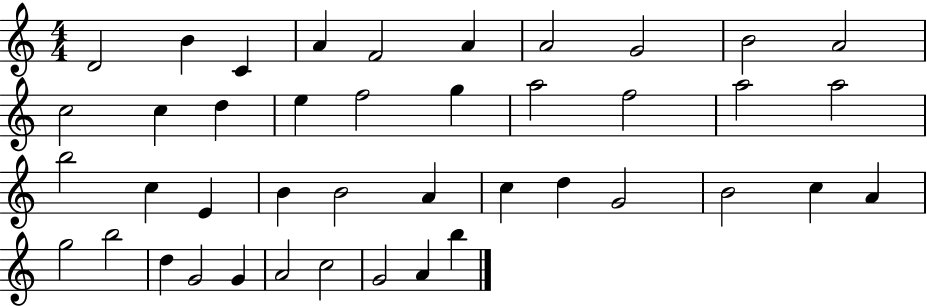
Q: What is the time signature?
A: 4/4